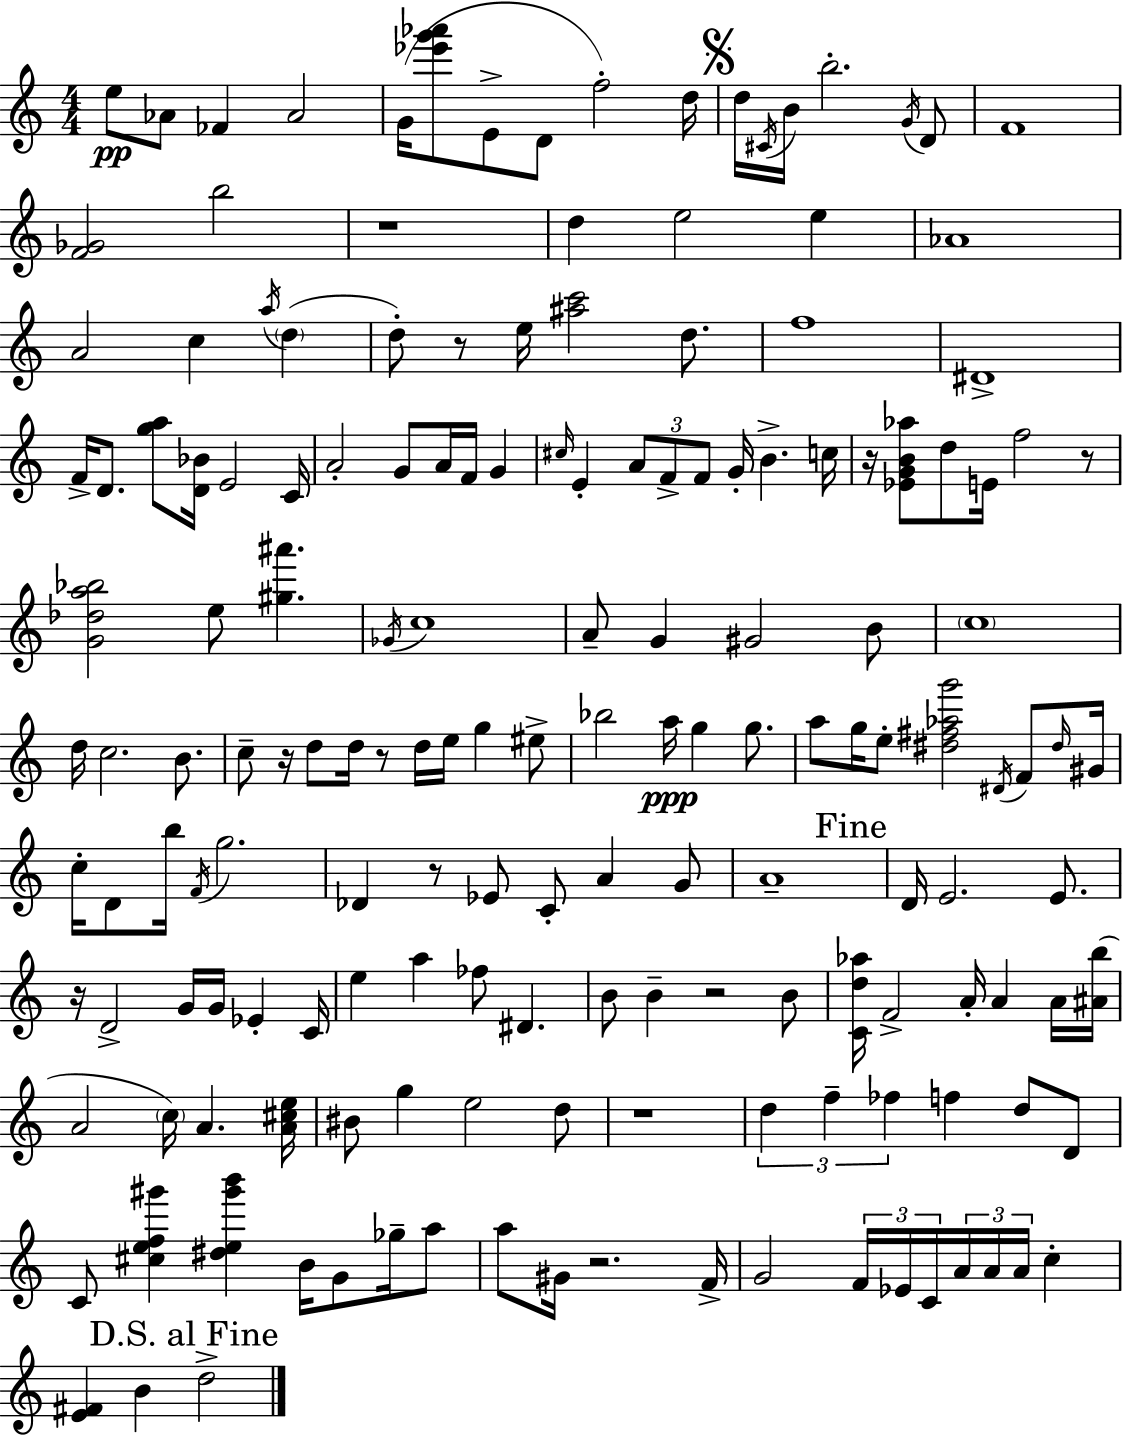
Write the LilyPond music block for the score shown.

{
  \clef treble
  \numericTimeSignature
  \time 4/4
  \key a \minor
  e''8\pp aes'8 fes'4 aes'2 | g'16( <ees''' g''' aes'''>8 e'8-> d'8 f''2-.) d''16 | \mark \markup { \musicglyph "scripts.segno" } d''16 \acciaccatura { cis'16 } b'16 b''2.-. \acciaccatura { g'16 } d'8 | f'1 | \break <f' ges'>2 b''2 | r1 | d''4 e''2 e''4 | aes'1 | \break a'2 c''4 \acciaccatura { a''16 }( \parenthesize d''4 | d''8-.) r8 e''16 <ais'' c'''>2 d''8. | f''1 | dis'1-> | \break f'16-> d'8. <g'' a''>8 <d' bes'>16 e'2 c'16 | a'2-. g'8 a'16 f'16 g'4 | \grace { cis''16 } e'4-. \tuplet 3/2 { a'8 f'8-> f'8 } g'16-. b'4.-> c''16 | r16 <ees' g' b' aes''>8 d''8 e'16 f''2 r8 | \break <g' des'' a'' bes''>2 e''8 <gis'' ais'''>4. | \acciaccatura { ges'16 } c''1 | a'8-- g'4 gis'2 b'8 | \parenthesize c''1 | \break d''16 c''2. b'8. | c''8-- r16 d''8 d''16 r8 d''16 e''16 g''4 eis''8-> | bes''2 a''16\ppp g''4 g''8. | a''8 g''16 e''8-. <dis'' fis'' aes'' g'''>2 \acciaccatura { dis'16 } f'8 \grace { dis''16 } gis'16 | \break c''16-. d'8 b''16 \acciaccatura { f'16 } g''2. | des'4 r8 ees'8 c'8-. a'4 g'8 | a'1-- | \once \override Score.RehearsalMark.break-visibility = #begin-of-line-invisible \once \override Score.RehearsalMark.self-alignment-X = #RIGHT \mark "Fine" d'16 e'2. e'8. | \break r16 d'2-> g'16 g'16 ees'4-. c'16 | e''4 a''4 fes''8 dis'4. | b'8 b'4-- r2 b'8 | <c' d'' aes''>16 f'2-> a'16-. a'4 a'16 <ais' b''>16( | \break a'2 \parenthesize c''16) a'4. <a' cis'' e''>16 | bis'8 g''4 e''2 d''8 | r1 | \tuplet 3/2 { d''4 f''4-- fes''4 } f''4 d''8 d'8 | \break c'8 <cis'' e'' f'' gis'''>4 <dis'' e'' gis''' b'''>4 b'16 g'8 ges''16-- a''8 | a''8 gis'16 r2. f'16-> | g'2 \tuplet 3/2 { f'16 ees'16 c'16 } \tuplet 3/2 { a'16 a'16 a'16 } c''4-. | <e' fis'>4 b'4 d''2-> | \break \once \override Score.RehearsalMark.break-visibility = #begin-of-line-invisible \once \override Score.RehearsalMark.self-alignment-X = #RIGHT \mark "D.S. al Fine" \bar "|."
}